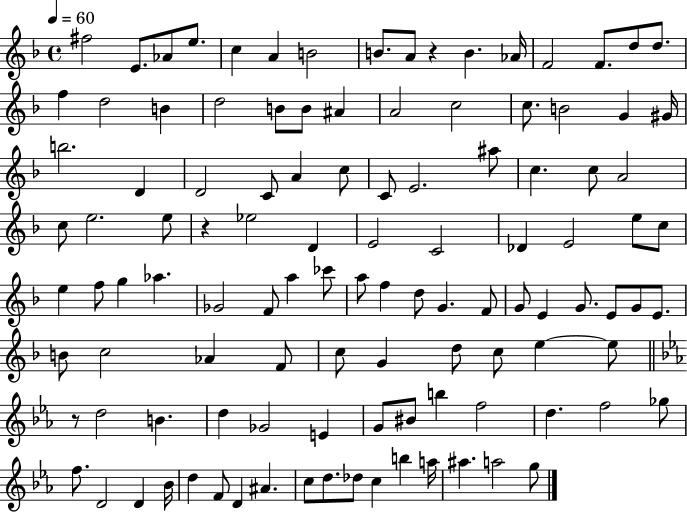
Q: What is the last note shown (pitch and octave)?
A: G5